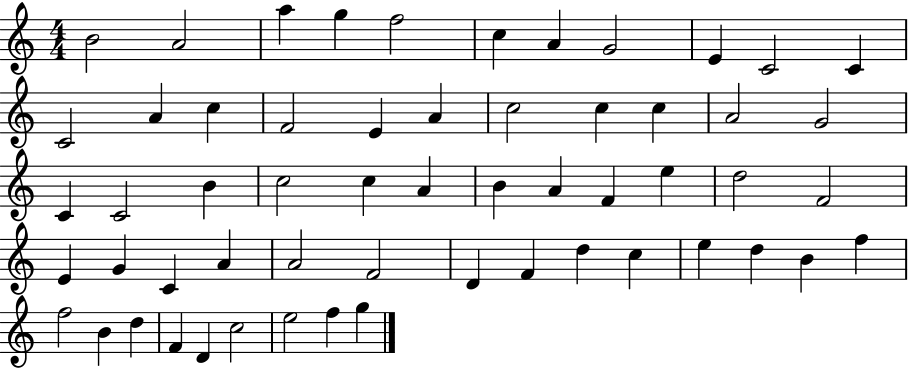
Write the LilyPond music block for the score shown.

{
  \clef treble
  \numericTimeSignature
  \time 4/4
  \key c \major
  b'2 a'2 | a''4 g''4 f''2 | c''4 a'4 g'2 | e'4 c'2 c'4 | \break c'2 a'4 c''4 | f'2 e'4 a'4 | c''2 c''4 c''4 | a'2 g'2 | \break c'4 c'2 b'4 | c''2 c''4 a'4 | b'4 a'4 f'4 e''4 | d''2 f'2 | \break e'4 g'4 c'4 a'4 | a'2 f'2 | d'4 f'4 d''4 c''4 | e''4 d''4 b'4 f''4 | \break f''2 b'4 d''4 | f'4 d'4 c''2 | e''2 f''4 g''4 | \bar "|."
}